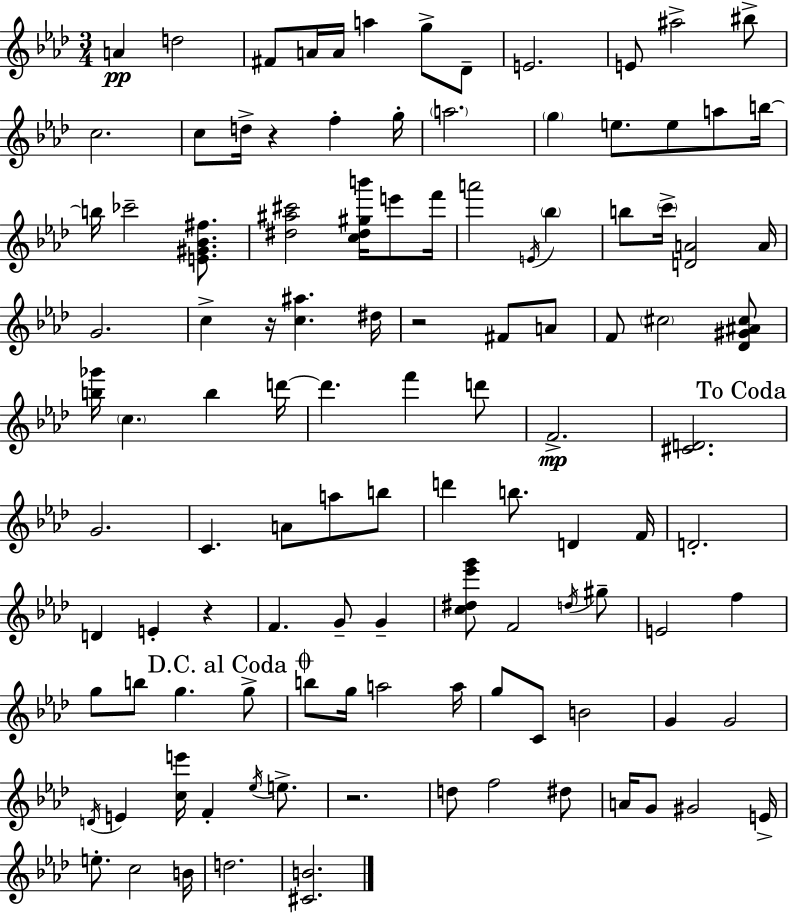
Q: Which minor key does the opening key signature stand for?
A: F minor